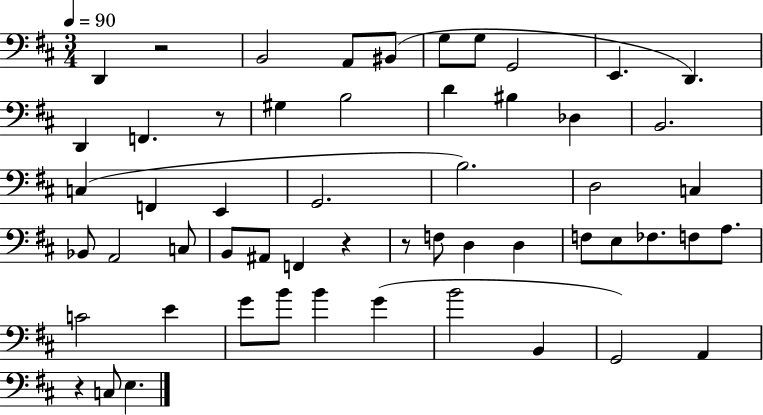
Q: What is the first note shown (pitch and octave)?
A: D2